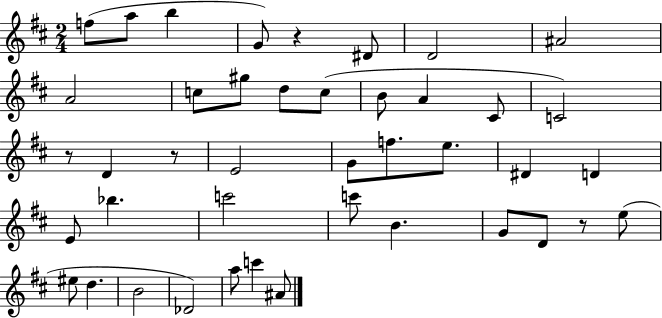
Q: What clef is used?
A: treble